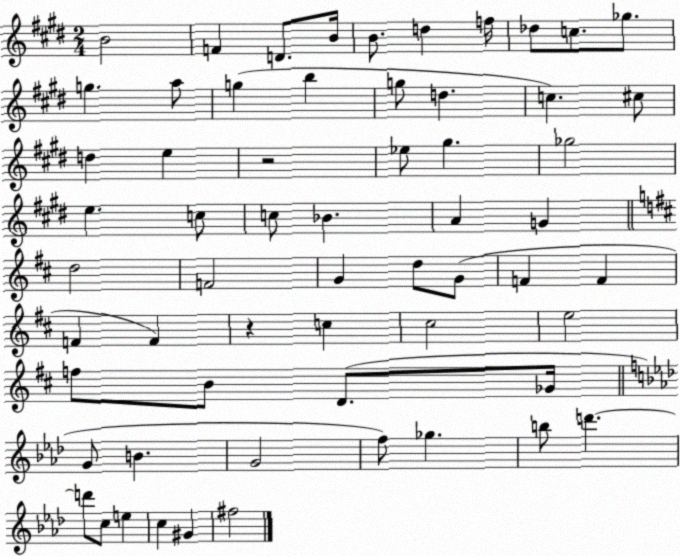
X:1
T:
M:2/4
L:1/8
K:E
B4 | =F2 =D3/2 B/2 | B3/2 =d2 =f/2 | _d =c3/2 _g3/2 |
=g3 a | (=g2 b2 | =g =d3 | =c3) ^c |
=d2 e2 | z4 | _e g3 | _g4 |
e3 =c | =c _B3 | A2 =G2 ||
K:D
d4 | =F4 | G2 d (G | =F2 =F2 |
=F2 =F2) | z2 =c2 | c4 | e4 |
=f B (D3/2 _G/2 ||
K:Ab
G =B3 | G4 | f) _g3 | =b =d'3- |
=d' c =e2 | c2 ^G2 | ^f4 |]